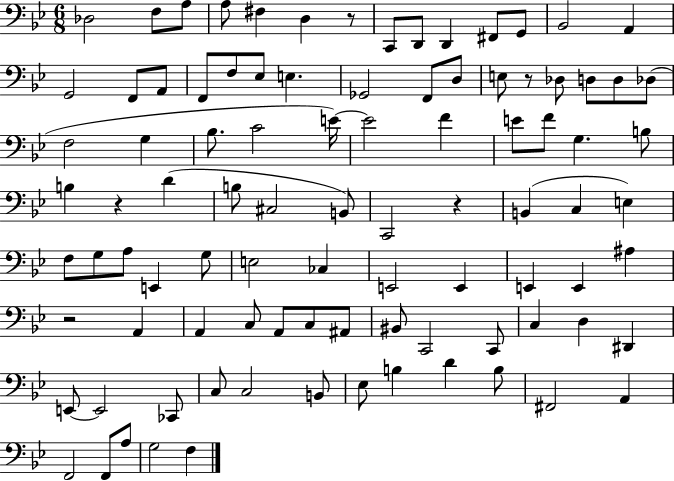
Db3/h F3/e A3/e A3/e F#3/q D3/q R/e C2/e D2/e D2/q F#2/e G2/e Bb2/h A2/q G2/h F2/e A2/e F2/e F3/e Eb3/e E3/q. Gb2/h F2/e D3/e E3/e R/e Db3/e D3/e D3/e Db3/e F3/h G3/q Bb3/e. C4/h E4/s E4/h F4/q E4/e F4/e G3/q. B3/e B3/q R/q D4/q B3/e C#3/h B2/e C2/h R/q B2/q C3/q E3/q F3/e G3/e A3/e E2/q G3/e E3/h Cb3/q E2/h E2/q E2/q E2/q A#3/q R/h A2/q A2/q C3/e A2/e C3/e A#2/e B#2/e C2/h C2/e C3/q D3/q D#2/q E2/e E2/h Cb2/e C3/e C3/h B2/e Eb3/e B3/q D4/q B3/e F#2/h A2/q F2/h F2/e A3/e G3/h F3/q